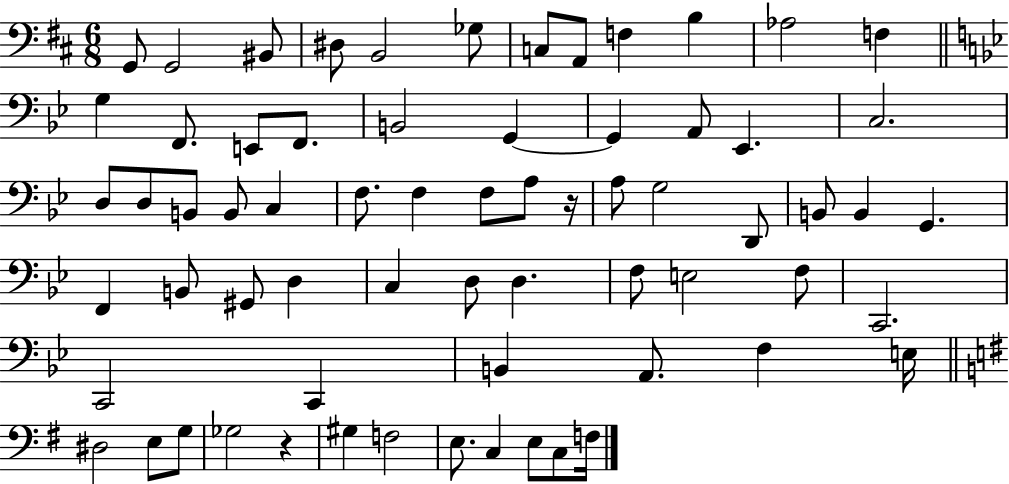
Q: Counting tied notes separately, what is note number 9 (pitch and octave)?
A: F3